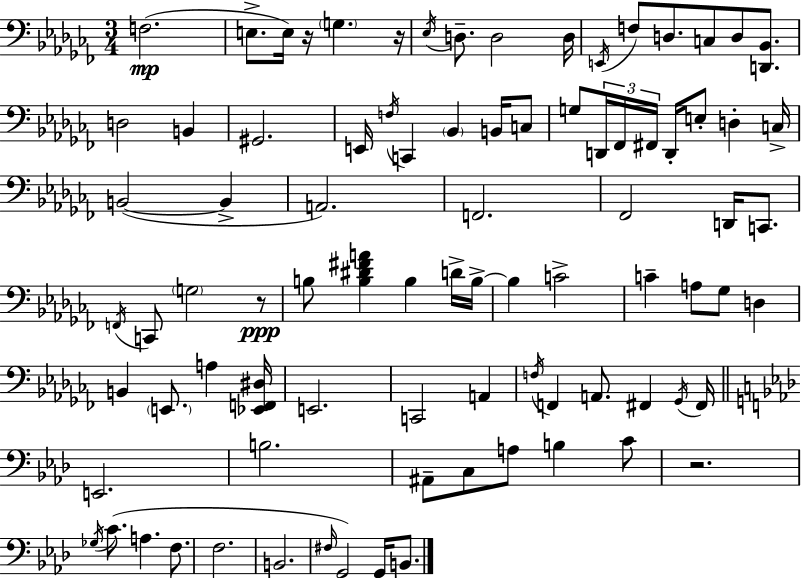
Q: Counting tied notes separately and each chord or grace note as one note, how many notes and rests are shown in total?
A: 86